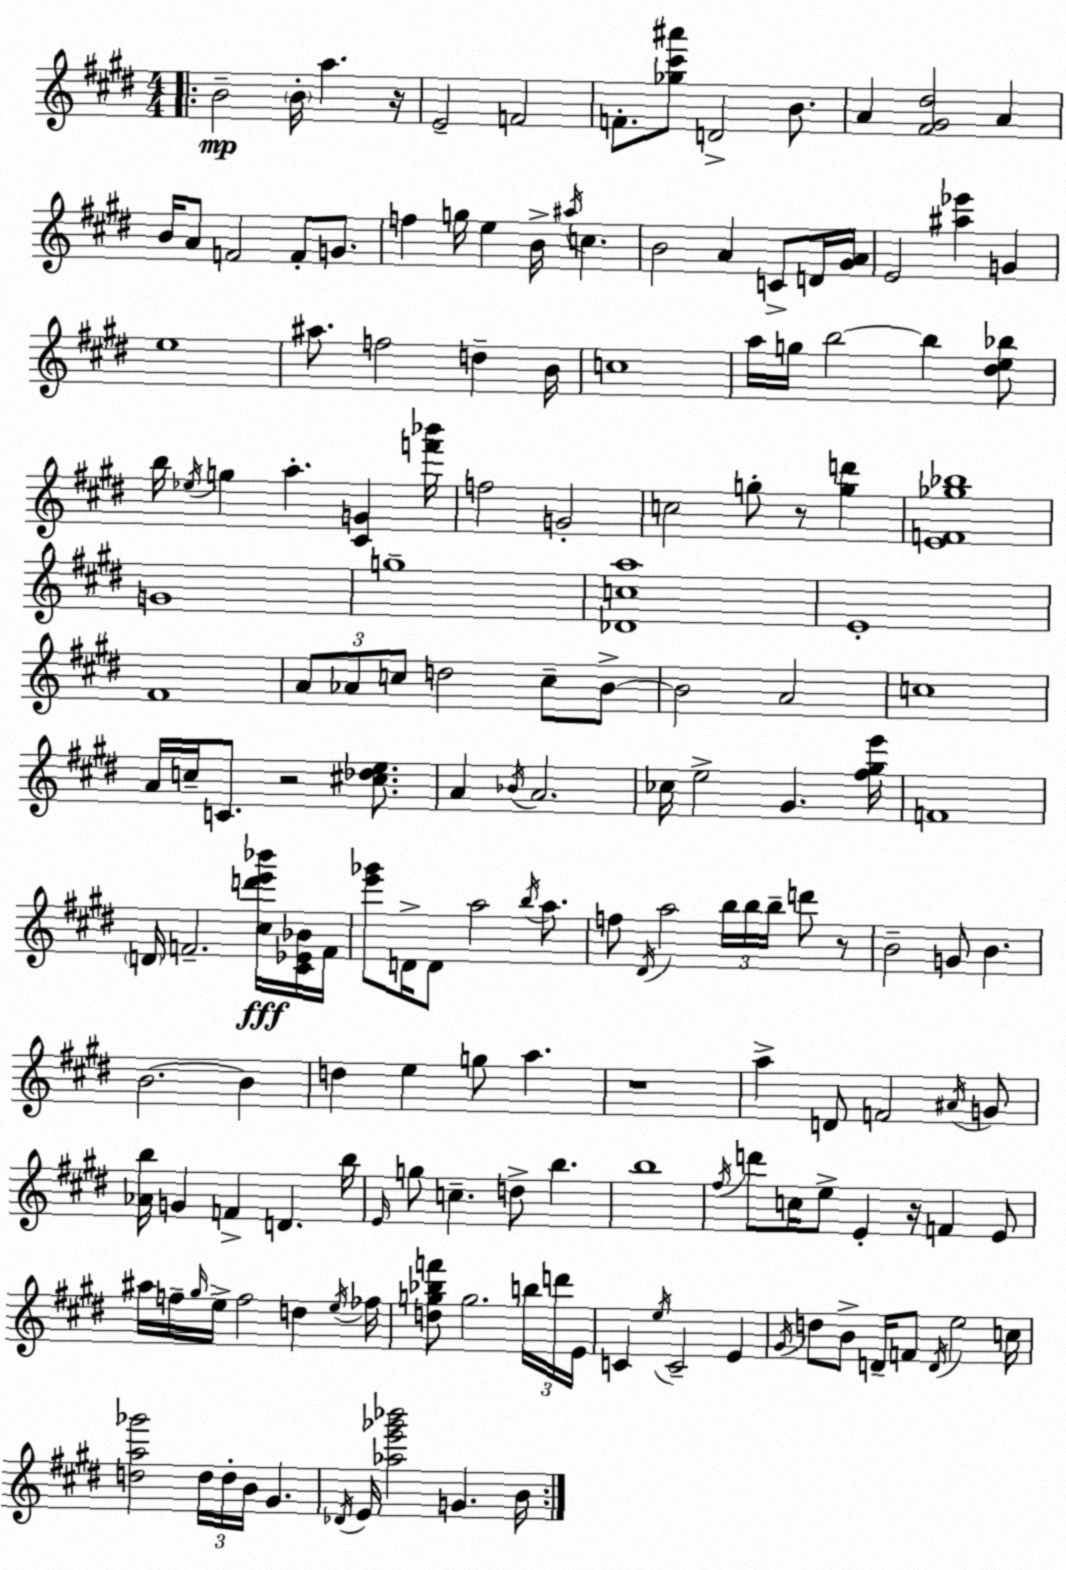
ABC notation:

X:1
T:
M:4/4
L:1/8
K:E
|: !mp!!tenuto!B4 .B/2 a3 z/2 | !tenuto!E4 =F4 | .=F3/2 [_gc'^a'] !accent!=D4 B3/2 | A2 [FGd]4 A2 |
B/2 A =F4 .=F =G3/2 | =f2 =g/2 e2 !accent!B/2 {/^a/2} =c3 | B4 A2 !accent!=C =D/2 [GA]/2 | E4 [^a_e']2 =G2 |
e8 | ^a3/2 =f4 !tenuto!=d2 B/2 | =c8 | a/2 =g/2 b4- b2 [de_b] |
b/2 {/_e/2} =g2 .a3 [C=G]2 [=f'_b']/2 | =f4 .=G4 | =c4 .=g z [=g=d']2 | [E=F_g_b]8 |
=G8 | !tenuto!=g8 | [_D=ca]8 | .E8 |
F8 | (3A _A =c =d4 !tenuto!=c !accent!B- | B4 A4 | =c8 |
A/2 !tenuto!=c/2 =C3/2 z4 [^c_de]3/2 | A2 {/_B/2} A6 | _c/2 !accent!e4 G3 [fge']/2 | =F8 |
=D/2 !tenuto!=F6 !fff![c=d'e'_b']/2 [C_E_B]/2 =F/2 | [e'_g'] !accent!=D/2 =D a4 {/b/2} a3/2 | =f {/D/2} a4 (3b/2 b/2 !tenuto!b/2 =d' z | !tenuto!B4 =G B3 |
B6- B2 | =d2 e2 =g a3 | z8 | !accent!a2 =D =F4 {/^A/2} =G |
[_Ab]/2 =G2 !accent!=F2 =D3 b/2 | {E/2} =g !tenuto!=c3 !accent!=d b3 | b8 | {/f/2} =d' =c/2 !accent!e .E2 z/2 =F2 E |
^a/2 !tenuto!=f/2 {g/2} !accent!e/2 =f4 =d2 {/e/2} _f/2 | [=d=g_b=f'] =g6 (3=b/2 =d'/2 E/2 | =C2 {/e/2} !tenuto!=C4 E2 | {/G/2} =d !accent!B !tenuto!=D/2 =F {/=D/2} e4 =c/2 |
[=da_g']4 (3=d/2 .=d/2 B/2 ^G3 | {/_D/2} E/2 [_ae'_g'_b']4 =G3 =B/2 :|